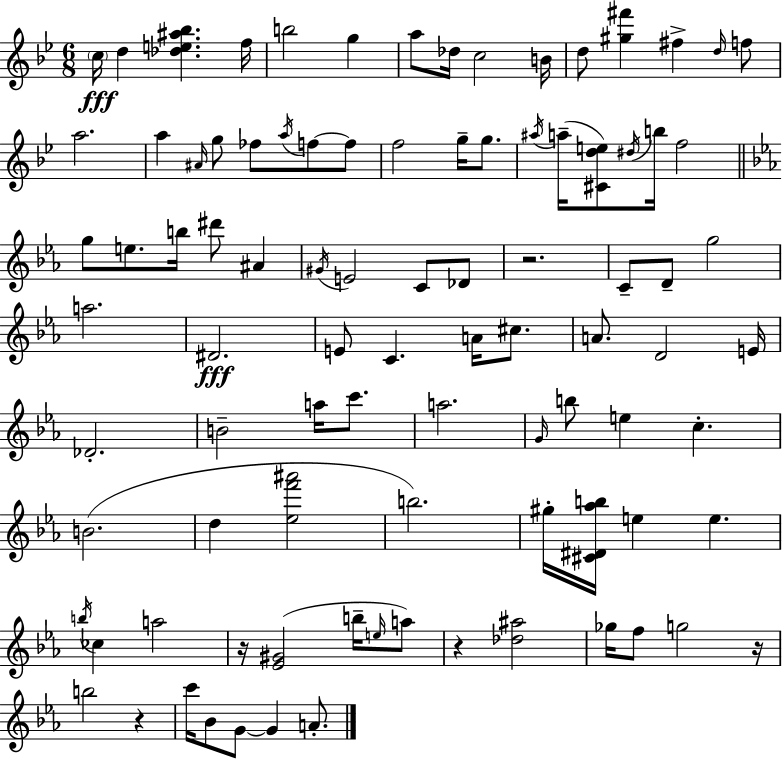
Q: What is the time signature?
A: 6/8